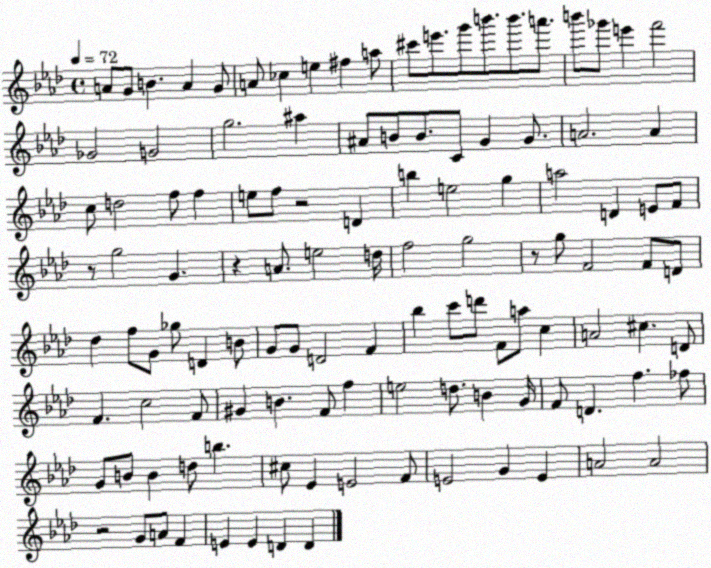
X:1
T:
M:C
L:1/8
Q:1/4=72
K:Ab
=A G =B3 =A2 G | =A _c2 =e2 ^f2 =a | ^c' =e'3/2 g' =b'3/2 =b'3/2 =a'3/2 | =b' _g' =e'2 f'4 |
_G4 =G4 | g6 ^a2 | ^A =B =B3/2 C G2 G3/2 | =A6 =A2 |
c =d4 f f2 | =e f z4 =D2 | =b2 =e4 g2 | =a4 =D2 =E F |
z g4 G3 | z2 =A3/2 =e4 =d/2 | f4 g4 | z g F4 F =D |
d2 f G _g =D2 =B | G G =D4 F2 | b2 c' =d' F =a c2 | =A4 ^c3 =D |
F3 c4 F | ^G2 =B3 F f2 | =e4 =d3/2 =B2 G/2 | F =D3 f3 _f |
G =B =B2 =d =b3 | ^c E2 =E4 F | =E4 G2 =E2 | =A4 =A4 |
z4 G =A F2 | =E2 =E2 =D2 =D2 |]